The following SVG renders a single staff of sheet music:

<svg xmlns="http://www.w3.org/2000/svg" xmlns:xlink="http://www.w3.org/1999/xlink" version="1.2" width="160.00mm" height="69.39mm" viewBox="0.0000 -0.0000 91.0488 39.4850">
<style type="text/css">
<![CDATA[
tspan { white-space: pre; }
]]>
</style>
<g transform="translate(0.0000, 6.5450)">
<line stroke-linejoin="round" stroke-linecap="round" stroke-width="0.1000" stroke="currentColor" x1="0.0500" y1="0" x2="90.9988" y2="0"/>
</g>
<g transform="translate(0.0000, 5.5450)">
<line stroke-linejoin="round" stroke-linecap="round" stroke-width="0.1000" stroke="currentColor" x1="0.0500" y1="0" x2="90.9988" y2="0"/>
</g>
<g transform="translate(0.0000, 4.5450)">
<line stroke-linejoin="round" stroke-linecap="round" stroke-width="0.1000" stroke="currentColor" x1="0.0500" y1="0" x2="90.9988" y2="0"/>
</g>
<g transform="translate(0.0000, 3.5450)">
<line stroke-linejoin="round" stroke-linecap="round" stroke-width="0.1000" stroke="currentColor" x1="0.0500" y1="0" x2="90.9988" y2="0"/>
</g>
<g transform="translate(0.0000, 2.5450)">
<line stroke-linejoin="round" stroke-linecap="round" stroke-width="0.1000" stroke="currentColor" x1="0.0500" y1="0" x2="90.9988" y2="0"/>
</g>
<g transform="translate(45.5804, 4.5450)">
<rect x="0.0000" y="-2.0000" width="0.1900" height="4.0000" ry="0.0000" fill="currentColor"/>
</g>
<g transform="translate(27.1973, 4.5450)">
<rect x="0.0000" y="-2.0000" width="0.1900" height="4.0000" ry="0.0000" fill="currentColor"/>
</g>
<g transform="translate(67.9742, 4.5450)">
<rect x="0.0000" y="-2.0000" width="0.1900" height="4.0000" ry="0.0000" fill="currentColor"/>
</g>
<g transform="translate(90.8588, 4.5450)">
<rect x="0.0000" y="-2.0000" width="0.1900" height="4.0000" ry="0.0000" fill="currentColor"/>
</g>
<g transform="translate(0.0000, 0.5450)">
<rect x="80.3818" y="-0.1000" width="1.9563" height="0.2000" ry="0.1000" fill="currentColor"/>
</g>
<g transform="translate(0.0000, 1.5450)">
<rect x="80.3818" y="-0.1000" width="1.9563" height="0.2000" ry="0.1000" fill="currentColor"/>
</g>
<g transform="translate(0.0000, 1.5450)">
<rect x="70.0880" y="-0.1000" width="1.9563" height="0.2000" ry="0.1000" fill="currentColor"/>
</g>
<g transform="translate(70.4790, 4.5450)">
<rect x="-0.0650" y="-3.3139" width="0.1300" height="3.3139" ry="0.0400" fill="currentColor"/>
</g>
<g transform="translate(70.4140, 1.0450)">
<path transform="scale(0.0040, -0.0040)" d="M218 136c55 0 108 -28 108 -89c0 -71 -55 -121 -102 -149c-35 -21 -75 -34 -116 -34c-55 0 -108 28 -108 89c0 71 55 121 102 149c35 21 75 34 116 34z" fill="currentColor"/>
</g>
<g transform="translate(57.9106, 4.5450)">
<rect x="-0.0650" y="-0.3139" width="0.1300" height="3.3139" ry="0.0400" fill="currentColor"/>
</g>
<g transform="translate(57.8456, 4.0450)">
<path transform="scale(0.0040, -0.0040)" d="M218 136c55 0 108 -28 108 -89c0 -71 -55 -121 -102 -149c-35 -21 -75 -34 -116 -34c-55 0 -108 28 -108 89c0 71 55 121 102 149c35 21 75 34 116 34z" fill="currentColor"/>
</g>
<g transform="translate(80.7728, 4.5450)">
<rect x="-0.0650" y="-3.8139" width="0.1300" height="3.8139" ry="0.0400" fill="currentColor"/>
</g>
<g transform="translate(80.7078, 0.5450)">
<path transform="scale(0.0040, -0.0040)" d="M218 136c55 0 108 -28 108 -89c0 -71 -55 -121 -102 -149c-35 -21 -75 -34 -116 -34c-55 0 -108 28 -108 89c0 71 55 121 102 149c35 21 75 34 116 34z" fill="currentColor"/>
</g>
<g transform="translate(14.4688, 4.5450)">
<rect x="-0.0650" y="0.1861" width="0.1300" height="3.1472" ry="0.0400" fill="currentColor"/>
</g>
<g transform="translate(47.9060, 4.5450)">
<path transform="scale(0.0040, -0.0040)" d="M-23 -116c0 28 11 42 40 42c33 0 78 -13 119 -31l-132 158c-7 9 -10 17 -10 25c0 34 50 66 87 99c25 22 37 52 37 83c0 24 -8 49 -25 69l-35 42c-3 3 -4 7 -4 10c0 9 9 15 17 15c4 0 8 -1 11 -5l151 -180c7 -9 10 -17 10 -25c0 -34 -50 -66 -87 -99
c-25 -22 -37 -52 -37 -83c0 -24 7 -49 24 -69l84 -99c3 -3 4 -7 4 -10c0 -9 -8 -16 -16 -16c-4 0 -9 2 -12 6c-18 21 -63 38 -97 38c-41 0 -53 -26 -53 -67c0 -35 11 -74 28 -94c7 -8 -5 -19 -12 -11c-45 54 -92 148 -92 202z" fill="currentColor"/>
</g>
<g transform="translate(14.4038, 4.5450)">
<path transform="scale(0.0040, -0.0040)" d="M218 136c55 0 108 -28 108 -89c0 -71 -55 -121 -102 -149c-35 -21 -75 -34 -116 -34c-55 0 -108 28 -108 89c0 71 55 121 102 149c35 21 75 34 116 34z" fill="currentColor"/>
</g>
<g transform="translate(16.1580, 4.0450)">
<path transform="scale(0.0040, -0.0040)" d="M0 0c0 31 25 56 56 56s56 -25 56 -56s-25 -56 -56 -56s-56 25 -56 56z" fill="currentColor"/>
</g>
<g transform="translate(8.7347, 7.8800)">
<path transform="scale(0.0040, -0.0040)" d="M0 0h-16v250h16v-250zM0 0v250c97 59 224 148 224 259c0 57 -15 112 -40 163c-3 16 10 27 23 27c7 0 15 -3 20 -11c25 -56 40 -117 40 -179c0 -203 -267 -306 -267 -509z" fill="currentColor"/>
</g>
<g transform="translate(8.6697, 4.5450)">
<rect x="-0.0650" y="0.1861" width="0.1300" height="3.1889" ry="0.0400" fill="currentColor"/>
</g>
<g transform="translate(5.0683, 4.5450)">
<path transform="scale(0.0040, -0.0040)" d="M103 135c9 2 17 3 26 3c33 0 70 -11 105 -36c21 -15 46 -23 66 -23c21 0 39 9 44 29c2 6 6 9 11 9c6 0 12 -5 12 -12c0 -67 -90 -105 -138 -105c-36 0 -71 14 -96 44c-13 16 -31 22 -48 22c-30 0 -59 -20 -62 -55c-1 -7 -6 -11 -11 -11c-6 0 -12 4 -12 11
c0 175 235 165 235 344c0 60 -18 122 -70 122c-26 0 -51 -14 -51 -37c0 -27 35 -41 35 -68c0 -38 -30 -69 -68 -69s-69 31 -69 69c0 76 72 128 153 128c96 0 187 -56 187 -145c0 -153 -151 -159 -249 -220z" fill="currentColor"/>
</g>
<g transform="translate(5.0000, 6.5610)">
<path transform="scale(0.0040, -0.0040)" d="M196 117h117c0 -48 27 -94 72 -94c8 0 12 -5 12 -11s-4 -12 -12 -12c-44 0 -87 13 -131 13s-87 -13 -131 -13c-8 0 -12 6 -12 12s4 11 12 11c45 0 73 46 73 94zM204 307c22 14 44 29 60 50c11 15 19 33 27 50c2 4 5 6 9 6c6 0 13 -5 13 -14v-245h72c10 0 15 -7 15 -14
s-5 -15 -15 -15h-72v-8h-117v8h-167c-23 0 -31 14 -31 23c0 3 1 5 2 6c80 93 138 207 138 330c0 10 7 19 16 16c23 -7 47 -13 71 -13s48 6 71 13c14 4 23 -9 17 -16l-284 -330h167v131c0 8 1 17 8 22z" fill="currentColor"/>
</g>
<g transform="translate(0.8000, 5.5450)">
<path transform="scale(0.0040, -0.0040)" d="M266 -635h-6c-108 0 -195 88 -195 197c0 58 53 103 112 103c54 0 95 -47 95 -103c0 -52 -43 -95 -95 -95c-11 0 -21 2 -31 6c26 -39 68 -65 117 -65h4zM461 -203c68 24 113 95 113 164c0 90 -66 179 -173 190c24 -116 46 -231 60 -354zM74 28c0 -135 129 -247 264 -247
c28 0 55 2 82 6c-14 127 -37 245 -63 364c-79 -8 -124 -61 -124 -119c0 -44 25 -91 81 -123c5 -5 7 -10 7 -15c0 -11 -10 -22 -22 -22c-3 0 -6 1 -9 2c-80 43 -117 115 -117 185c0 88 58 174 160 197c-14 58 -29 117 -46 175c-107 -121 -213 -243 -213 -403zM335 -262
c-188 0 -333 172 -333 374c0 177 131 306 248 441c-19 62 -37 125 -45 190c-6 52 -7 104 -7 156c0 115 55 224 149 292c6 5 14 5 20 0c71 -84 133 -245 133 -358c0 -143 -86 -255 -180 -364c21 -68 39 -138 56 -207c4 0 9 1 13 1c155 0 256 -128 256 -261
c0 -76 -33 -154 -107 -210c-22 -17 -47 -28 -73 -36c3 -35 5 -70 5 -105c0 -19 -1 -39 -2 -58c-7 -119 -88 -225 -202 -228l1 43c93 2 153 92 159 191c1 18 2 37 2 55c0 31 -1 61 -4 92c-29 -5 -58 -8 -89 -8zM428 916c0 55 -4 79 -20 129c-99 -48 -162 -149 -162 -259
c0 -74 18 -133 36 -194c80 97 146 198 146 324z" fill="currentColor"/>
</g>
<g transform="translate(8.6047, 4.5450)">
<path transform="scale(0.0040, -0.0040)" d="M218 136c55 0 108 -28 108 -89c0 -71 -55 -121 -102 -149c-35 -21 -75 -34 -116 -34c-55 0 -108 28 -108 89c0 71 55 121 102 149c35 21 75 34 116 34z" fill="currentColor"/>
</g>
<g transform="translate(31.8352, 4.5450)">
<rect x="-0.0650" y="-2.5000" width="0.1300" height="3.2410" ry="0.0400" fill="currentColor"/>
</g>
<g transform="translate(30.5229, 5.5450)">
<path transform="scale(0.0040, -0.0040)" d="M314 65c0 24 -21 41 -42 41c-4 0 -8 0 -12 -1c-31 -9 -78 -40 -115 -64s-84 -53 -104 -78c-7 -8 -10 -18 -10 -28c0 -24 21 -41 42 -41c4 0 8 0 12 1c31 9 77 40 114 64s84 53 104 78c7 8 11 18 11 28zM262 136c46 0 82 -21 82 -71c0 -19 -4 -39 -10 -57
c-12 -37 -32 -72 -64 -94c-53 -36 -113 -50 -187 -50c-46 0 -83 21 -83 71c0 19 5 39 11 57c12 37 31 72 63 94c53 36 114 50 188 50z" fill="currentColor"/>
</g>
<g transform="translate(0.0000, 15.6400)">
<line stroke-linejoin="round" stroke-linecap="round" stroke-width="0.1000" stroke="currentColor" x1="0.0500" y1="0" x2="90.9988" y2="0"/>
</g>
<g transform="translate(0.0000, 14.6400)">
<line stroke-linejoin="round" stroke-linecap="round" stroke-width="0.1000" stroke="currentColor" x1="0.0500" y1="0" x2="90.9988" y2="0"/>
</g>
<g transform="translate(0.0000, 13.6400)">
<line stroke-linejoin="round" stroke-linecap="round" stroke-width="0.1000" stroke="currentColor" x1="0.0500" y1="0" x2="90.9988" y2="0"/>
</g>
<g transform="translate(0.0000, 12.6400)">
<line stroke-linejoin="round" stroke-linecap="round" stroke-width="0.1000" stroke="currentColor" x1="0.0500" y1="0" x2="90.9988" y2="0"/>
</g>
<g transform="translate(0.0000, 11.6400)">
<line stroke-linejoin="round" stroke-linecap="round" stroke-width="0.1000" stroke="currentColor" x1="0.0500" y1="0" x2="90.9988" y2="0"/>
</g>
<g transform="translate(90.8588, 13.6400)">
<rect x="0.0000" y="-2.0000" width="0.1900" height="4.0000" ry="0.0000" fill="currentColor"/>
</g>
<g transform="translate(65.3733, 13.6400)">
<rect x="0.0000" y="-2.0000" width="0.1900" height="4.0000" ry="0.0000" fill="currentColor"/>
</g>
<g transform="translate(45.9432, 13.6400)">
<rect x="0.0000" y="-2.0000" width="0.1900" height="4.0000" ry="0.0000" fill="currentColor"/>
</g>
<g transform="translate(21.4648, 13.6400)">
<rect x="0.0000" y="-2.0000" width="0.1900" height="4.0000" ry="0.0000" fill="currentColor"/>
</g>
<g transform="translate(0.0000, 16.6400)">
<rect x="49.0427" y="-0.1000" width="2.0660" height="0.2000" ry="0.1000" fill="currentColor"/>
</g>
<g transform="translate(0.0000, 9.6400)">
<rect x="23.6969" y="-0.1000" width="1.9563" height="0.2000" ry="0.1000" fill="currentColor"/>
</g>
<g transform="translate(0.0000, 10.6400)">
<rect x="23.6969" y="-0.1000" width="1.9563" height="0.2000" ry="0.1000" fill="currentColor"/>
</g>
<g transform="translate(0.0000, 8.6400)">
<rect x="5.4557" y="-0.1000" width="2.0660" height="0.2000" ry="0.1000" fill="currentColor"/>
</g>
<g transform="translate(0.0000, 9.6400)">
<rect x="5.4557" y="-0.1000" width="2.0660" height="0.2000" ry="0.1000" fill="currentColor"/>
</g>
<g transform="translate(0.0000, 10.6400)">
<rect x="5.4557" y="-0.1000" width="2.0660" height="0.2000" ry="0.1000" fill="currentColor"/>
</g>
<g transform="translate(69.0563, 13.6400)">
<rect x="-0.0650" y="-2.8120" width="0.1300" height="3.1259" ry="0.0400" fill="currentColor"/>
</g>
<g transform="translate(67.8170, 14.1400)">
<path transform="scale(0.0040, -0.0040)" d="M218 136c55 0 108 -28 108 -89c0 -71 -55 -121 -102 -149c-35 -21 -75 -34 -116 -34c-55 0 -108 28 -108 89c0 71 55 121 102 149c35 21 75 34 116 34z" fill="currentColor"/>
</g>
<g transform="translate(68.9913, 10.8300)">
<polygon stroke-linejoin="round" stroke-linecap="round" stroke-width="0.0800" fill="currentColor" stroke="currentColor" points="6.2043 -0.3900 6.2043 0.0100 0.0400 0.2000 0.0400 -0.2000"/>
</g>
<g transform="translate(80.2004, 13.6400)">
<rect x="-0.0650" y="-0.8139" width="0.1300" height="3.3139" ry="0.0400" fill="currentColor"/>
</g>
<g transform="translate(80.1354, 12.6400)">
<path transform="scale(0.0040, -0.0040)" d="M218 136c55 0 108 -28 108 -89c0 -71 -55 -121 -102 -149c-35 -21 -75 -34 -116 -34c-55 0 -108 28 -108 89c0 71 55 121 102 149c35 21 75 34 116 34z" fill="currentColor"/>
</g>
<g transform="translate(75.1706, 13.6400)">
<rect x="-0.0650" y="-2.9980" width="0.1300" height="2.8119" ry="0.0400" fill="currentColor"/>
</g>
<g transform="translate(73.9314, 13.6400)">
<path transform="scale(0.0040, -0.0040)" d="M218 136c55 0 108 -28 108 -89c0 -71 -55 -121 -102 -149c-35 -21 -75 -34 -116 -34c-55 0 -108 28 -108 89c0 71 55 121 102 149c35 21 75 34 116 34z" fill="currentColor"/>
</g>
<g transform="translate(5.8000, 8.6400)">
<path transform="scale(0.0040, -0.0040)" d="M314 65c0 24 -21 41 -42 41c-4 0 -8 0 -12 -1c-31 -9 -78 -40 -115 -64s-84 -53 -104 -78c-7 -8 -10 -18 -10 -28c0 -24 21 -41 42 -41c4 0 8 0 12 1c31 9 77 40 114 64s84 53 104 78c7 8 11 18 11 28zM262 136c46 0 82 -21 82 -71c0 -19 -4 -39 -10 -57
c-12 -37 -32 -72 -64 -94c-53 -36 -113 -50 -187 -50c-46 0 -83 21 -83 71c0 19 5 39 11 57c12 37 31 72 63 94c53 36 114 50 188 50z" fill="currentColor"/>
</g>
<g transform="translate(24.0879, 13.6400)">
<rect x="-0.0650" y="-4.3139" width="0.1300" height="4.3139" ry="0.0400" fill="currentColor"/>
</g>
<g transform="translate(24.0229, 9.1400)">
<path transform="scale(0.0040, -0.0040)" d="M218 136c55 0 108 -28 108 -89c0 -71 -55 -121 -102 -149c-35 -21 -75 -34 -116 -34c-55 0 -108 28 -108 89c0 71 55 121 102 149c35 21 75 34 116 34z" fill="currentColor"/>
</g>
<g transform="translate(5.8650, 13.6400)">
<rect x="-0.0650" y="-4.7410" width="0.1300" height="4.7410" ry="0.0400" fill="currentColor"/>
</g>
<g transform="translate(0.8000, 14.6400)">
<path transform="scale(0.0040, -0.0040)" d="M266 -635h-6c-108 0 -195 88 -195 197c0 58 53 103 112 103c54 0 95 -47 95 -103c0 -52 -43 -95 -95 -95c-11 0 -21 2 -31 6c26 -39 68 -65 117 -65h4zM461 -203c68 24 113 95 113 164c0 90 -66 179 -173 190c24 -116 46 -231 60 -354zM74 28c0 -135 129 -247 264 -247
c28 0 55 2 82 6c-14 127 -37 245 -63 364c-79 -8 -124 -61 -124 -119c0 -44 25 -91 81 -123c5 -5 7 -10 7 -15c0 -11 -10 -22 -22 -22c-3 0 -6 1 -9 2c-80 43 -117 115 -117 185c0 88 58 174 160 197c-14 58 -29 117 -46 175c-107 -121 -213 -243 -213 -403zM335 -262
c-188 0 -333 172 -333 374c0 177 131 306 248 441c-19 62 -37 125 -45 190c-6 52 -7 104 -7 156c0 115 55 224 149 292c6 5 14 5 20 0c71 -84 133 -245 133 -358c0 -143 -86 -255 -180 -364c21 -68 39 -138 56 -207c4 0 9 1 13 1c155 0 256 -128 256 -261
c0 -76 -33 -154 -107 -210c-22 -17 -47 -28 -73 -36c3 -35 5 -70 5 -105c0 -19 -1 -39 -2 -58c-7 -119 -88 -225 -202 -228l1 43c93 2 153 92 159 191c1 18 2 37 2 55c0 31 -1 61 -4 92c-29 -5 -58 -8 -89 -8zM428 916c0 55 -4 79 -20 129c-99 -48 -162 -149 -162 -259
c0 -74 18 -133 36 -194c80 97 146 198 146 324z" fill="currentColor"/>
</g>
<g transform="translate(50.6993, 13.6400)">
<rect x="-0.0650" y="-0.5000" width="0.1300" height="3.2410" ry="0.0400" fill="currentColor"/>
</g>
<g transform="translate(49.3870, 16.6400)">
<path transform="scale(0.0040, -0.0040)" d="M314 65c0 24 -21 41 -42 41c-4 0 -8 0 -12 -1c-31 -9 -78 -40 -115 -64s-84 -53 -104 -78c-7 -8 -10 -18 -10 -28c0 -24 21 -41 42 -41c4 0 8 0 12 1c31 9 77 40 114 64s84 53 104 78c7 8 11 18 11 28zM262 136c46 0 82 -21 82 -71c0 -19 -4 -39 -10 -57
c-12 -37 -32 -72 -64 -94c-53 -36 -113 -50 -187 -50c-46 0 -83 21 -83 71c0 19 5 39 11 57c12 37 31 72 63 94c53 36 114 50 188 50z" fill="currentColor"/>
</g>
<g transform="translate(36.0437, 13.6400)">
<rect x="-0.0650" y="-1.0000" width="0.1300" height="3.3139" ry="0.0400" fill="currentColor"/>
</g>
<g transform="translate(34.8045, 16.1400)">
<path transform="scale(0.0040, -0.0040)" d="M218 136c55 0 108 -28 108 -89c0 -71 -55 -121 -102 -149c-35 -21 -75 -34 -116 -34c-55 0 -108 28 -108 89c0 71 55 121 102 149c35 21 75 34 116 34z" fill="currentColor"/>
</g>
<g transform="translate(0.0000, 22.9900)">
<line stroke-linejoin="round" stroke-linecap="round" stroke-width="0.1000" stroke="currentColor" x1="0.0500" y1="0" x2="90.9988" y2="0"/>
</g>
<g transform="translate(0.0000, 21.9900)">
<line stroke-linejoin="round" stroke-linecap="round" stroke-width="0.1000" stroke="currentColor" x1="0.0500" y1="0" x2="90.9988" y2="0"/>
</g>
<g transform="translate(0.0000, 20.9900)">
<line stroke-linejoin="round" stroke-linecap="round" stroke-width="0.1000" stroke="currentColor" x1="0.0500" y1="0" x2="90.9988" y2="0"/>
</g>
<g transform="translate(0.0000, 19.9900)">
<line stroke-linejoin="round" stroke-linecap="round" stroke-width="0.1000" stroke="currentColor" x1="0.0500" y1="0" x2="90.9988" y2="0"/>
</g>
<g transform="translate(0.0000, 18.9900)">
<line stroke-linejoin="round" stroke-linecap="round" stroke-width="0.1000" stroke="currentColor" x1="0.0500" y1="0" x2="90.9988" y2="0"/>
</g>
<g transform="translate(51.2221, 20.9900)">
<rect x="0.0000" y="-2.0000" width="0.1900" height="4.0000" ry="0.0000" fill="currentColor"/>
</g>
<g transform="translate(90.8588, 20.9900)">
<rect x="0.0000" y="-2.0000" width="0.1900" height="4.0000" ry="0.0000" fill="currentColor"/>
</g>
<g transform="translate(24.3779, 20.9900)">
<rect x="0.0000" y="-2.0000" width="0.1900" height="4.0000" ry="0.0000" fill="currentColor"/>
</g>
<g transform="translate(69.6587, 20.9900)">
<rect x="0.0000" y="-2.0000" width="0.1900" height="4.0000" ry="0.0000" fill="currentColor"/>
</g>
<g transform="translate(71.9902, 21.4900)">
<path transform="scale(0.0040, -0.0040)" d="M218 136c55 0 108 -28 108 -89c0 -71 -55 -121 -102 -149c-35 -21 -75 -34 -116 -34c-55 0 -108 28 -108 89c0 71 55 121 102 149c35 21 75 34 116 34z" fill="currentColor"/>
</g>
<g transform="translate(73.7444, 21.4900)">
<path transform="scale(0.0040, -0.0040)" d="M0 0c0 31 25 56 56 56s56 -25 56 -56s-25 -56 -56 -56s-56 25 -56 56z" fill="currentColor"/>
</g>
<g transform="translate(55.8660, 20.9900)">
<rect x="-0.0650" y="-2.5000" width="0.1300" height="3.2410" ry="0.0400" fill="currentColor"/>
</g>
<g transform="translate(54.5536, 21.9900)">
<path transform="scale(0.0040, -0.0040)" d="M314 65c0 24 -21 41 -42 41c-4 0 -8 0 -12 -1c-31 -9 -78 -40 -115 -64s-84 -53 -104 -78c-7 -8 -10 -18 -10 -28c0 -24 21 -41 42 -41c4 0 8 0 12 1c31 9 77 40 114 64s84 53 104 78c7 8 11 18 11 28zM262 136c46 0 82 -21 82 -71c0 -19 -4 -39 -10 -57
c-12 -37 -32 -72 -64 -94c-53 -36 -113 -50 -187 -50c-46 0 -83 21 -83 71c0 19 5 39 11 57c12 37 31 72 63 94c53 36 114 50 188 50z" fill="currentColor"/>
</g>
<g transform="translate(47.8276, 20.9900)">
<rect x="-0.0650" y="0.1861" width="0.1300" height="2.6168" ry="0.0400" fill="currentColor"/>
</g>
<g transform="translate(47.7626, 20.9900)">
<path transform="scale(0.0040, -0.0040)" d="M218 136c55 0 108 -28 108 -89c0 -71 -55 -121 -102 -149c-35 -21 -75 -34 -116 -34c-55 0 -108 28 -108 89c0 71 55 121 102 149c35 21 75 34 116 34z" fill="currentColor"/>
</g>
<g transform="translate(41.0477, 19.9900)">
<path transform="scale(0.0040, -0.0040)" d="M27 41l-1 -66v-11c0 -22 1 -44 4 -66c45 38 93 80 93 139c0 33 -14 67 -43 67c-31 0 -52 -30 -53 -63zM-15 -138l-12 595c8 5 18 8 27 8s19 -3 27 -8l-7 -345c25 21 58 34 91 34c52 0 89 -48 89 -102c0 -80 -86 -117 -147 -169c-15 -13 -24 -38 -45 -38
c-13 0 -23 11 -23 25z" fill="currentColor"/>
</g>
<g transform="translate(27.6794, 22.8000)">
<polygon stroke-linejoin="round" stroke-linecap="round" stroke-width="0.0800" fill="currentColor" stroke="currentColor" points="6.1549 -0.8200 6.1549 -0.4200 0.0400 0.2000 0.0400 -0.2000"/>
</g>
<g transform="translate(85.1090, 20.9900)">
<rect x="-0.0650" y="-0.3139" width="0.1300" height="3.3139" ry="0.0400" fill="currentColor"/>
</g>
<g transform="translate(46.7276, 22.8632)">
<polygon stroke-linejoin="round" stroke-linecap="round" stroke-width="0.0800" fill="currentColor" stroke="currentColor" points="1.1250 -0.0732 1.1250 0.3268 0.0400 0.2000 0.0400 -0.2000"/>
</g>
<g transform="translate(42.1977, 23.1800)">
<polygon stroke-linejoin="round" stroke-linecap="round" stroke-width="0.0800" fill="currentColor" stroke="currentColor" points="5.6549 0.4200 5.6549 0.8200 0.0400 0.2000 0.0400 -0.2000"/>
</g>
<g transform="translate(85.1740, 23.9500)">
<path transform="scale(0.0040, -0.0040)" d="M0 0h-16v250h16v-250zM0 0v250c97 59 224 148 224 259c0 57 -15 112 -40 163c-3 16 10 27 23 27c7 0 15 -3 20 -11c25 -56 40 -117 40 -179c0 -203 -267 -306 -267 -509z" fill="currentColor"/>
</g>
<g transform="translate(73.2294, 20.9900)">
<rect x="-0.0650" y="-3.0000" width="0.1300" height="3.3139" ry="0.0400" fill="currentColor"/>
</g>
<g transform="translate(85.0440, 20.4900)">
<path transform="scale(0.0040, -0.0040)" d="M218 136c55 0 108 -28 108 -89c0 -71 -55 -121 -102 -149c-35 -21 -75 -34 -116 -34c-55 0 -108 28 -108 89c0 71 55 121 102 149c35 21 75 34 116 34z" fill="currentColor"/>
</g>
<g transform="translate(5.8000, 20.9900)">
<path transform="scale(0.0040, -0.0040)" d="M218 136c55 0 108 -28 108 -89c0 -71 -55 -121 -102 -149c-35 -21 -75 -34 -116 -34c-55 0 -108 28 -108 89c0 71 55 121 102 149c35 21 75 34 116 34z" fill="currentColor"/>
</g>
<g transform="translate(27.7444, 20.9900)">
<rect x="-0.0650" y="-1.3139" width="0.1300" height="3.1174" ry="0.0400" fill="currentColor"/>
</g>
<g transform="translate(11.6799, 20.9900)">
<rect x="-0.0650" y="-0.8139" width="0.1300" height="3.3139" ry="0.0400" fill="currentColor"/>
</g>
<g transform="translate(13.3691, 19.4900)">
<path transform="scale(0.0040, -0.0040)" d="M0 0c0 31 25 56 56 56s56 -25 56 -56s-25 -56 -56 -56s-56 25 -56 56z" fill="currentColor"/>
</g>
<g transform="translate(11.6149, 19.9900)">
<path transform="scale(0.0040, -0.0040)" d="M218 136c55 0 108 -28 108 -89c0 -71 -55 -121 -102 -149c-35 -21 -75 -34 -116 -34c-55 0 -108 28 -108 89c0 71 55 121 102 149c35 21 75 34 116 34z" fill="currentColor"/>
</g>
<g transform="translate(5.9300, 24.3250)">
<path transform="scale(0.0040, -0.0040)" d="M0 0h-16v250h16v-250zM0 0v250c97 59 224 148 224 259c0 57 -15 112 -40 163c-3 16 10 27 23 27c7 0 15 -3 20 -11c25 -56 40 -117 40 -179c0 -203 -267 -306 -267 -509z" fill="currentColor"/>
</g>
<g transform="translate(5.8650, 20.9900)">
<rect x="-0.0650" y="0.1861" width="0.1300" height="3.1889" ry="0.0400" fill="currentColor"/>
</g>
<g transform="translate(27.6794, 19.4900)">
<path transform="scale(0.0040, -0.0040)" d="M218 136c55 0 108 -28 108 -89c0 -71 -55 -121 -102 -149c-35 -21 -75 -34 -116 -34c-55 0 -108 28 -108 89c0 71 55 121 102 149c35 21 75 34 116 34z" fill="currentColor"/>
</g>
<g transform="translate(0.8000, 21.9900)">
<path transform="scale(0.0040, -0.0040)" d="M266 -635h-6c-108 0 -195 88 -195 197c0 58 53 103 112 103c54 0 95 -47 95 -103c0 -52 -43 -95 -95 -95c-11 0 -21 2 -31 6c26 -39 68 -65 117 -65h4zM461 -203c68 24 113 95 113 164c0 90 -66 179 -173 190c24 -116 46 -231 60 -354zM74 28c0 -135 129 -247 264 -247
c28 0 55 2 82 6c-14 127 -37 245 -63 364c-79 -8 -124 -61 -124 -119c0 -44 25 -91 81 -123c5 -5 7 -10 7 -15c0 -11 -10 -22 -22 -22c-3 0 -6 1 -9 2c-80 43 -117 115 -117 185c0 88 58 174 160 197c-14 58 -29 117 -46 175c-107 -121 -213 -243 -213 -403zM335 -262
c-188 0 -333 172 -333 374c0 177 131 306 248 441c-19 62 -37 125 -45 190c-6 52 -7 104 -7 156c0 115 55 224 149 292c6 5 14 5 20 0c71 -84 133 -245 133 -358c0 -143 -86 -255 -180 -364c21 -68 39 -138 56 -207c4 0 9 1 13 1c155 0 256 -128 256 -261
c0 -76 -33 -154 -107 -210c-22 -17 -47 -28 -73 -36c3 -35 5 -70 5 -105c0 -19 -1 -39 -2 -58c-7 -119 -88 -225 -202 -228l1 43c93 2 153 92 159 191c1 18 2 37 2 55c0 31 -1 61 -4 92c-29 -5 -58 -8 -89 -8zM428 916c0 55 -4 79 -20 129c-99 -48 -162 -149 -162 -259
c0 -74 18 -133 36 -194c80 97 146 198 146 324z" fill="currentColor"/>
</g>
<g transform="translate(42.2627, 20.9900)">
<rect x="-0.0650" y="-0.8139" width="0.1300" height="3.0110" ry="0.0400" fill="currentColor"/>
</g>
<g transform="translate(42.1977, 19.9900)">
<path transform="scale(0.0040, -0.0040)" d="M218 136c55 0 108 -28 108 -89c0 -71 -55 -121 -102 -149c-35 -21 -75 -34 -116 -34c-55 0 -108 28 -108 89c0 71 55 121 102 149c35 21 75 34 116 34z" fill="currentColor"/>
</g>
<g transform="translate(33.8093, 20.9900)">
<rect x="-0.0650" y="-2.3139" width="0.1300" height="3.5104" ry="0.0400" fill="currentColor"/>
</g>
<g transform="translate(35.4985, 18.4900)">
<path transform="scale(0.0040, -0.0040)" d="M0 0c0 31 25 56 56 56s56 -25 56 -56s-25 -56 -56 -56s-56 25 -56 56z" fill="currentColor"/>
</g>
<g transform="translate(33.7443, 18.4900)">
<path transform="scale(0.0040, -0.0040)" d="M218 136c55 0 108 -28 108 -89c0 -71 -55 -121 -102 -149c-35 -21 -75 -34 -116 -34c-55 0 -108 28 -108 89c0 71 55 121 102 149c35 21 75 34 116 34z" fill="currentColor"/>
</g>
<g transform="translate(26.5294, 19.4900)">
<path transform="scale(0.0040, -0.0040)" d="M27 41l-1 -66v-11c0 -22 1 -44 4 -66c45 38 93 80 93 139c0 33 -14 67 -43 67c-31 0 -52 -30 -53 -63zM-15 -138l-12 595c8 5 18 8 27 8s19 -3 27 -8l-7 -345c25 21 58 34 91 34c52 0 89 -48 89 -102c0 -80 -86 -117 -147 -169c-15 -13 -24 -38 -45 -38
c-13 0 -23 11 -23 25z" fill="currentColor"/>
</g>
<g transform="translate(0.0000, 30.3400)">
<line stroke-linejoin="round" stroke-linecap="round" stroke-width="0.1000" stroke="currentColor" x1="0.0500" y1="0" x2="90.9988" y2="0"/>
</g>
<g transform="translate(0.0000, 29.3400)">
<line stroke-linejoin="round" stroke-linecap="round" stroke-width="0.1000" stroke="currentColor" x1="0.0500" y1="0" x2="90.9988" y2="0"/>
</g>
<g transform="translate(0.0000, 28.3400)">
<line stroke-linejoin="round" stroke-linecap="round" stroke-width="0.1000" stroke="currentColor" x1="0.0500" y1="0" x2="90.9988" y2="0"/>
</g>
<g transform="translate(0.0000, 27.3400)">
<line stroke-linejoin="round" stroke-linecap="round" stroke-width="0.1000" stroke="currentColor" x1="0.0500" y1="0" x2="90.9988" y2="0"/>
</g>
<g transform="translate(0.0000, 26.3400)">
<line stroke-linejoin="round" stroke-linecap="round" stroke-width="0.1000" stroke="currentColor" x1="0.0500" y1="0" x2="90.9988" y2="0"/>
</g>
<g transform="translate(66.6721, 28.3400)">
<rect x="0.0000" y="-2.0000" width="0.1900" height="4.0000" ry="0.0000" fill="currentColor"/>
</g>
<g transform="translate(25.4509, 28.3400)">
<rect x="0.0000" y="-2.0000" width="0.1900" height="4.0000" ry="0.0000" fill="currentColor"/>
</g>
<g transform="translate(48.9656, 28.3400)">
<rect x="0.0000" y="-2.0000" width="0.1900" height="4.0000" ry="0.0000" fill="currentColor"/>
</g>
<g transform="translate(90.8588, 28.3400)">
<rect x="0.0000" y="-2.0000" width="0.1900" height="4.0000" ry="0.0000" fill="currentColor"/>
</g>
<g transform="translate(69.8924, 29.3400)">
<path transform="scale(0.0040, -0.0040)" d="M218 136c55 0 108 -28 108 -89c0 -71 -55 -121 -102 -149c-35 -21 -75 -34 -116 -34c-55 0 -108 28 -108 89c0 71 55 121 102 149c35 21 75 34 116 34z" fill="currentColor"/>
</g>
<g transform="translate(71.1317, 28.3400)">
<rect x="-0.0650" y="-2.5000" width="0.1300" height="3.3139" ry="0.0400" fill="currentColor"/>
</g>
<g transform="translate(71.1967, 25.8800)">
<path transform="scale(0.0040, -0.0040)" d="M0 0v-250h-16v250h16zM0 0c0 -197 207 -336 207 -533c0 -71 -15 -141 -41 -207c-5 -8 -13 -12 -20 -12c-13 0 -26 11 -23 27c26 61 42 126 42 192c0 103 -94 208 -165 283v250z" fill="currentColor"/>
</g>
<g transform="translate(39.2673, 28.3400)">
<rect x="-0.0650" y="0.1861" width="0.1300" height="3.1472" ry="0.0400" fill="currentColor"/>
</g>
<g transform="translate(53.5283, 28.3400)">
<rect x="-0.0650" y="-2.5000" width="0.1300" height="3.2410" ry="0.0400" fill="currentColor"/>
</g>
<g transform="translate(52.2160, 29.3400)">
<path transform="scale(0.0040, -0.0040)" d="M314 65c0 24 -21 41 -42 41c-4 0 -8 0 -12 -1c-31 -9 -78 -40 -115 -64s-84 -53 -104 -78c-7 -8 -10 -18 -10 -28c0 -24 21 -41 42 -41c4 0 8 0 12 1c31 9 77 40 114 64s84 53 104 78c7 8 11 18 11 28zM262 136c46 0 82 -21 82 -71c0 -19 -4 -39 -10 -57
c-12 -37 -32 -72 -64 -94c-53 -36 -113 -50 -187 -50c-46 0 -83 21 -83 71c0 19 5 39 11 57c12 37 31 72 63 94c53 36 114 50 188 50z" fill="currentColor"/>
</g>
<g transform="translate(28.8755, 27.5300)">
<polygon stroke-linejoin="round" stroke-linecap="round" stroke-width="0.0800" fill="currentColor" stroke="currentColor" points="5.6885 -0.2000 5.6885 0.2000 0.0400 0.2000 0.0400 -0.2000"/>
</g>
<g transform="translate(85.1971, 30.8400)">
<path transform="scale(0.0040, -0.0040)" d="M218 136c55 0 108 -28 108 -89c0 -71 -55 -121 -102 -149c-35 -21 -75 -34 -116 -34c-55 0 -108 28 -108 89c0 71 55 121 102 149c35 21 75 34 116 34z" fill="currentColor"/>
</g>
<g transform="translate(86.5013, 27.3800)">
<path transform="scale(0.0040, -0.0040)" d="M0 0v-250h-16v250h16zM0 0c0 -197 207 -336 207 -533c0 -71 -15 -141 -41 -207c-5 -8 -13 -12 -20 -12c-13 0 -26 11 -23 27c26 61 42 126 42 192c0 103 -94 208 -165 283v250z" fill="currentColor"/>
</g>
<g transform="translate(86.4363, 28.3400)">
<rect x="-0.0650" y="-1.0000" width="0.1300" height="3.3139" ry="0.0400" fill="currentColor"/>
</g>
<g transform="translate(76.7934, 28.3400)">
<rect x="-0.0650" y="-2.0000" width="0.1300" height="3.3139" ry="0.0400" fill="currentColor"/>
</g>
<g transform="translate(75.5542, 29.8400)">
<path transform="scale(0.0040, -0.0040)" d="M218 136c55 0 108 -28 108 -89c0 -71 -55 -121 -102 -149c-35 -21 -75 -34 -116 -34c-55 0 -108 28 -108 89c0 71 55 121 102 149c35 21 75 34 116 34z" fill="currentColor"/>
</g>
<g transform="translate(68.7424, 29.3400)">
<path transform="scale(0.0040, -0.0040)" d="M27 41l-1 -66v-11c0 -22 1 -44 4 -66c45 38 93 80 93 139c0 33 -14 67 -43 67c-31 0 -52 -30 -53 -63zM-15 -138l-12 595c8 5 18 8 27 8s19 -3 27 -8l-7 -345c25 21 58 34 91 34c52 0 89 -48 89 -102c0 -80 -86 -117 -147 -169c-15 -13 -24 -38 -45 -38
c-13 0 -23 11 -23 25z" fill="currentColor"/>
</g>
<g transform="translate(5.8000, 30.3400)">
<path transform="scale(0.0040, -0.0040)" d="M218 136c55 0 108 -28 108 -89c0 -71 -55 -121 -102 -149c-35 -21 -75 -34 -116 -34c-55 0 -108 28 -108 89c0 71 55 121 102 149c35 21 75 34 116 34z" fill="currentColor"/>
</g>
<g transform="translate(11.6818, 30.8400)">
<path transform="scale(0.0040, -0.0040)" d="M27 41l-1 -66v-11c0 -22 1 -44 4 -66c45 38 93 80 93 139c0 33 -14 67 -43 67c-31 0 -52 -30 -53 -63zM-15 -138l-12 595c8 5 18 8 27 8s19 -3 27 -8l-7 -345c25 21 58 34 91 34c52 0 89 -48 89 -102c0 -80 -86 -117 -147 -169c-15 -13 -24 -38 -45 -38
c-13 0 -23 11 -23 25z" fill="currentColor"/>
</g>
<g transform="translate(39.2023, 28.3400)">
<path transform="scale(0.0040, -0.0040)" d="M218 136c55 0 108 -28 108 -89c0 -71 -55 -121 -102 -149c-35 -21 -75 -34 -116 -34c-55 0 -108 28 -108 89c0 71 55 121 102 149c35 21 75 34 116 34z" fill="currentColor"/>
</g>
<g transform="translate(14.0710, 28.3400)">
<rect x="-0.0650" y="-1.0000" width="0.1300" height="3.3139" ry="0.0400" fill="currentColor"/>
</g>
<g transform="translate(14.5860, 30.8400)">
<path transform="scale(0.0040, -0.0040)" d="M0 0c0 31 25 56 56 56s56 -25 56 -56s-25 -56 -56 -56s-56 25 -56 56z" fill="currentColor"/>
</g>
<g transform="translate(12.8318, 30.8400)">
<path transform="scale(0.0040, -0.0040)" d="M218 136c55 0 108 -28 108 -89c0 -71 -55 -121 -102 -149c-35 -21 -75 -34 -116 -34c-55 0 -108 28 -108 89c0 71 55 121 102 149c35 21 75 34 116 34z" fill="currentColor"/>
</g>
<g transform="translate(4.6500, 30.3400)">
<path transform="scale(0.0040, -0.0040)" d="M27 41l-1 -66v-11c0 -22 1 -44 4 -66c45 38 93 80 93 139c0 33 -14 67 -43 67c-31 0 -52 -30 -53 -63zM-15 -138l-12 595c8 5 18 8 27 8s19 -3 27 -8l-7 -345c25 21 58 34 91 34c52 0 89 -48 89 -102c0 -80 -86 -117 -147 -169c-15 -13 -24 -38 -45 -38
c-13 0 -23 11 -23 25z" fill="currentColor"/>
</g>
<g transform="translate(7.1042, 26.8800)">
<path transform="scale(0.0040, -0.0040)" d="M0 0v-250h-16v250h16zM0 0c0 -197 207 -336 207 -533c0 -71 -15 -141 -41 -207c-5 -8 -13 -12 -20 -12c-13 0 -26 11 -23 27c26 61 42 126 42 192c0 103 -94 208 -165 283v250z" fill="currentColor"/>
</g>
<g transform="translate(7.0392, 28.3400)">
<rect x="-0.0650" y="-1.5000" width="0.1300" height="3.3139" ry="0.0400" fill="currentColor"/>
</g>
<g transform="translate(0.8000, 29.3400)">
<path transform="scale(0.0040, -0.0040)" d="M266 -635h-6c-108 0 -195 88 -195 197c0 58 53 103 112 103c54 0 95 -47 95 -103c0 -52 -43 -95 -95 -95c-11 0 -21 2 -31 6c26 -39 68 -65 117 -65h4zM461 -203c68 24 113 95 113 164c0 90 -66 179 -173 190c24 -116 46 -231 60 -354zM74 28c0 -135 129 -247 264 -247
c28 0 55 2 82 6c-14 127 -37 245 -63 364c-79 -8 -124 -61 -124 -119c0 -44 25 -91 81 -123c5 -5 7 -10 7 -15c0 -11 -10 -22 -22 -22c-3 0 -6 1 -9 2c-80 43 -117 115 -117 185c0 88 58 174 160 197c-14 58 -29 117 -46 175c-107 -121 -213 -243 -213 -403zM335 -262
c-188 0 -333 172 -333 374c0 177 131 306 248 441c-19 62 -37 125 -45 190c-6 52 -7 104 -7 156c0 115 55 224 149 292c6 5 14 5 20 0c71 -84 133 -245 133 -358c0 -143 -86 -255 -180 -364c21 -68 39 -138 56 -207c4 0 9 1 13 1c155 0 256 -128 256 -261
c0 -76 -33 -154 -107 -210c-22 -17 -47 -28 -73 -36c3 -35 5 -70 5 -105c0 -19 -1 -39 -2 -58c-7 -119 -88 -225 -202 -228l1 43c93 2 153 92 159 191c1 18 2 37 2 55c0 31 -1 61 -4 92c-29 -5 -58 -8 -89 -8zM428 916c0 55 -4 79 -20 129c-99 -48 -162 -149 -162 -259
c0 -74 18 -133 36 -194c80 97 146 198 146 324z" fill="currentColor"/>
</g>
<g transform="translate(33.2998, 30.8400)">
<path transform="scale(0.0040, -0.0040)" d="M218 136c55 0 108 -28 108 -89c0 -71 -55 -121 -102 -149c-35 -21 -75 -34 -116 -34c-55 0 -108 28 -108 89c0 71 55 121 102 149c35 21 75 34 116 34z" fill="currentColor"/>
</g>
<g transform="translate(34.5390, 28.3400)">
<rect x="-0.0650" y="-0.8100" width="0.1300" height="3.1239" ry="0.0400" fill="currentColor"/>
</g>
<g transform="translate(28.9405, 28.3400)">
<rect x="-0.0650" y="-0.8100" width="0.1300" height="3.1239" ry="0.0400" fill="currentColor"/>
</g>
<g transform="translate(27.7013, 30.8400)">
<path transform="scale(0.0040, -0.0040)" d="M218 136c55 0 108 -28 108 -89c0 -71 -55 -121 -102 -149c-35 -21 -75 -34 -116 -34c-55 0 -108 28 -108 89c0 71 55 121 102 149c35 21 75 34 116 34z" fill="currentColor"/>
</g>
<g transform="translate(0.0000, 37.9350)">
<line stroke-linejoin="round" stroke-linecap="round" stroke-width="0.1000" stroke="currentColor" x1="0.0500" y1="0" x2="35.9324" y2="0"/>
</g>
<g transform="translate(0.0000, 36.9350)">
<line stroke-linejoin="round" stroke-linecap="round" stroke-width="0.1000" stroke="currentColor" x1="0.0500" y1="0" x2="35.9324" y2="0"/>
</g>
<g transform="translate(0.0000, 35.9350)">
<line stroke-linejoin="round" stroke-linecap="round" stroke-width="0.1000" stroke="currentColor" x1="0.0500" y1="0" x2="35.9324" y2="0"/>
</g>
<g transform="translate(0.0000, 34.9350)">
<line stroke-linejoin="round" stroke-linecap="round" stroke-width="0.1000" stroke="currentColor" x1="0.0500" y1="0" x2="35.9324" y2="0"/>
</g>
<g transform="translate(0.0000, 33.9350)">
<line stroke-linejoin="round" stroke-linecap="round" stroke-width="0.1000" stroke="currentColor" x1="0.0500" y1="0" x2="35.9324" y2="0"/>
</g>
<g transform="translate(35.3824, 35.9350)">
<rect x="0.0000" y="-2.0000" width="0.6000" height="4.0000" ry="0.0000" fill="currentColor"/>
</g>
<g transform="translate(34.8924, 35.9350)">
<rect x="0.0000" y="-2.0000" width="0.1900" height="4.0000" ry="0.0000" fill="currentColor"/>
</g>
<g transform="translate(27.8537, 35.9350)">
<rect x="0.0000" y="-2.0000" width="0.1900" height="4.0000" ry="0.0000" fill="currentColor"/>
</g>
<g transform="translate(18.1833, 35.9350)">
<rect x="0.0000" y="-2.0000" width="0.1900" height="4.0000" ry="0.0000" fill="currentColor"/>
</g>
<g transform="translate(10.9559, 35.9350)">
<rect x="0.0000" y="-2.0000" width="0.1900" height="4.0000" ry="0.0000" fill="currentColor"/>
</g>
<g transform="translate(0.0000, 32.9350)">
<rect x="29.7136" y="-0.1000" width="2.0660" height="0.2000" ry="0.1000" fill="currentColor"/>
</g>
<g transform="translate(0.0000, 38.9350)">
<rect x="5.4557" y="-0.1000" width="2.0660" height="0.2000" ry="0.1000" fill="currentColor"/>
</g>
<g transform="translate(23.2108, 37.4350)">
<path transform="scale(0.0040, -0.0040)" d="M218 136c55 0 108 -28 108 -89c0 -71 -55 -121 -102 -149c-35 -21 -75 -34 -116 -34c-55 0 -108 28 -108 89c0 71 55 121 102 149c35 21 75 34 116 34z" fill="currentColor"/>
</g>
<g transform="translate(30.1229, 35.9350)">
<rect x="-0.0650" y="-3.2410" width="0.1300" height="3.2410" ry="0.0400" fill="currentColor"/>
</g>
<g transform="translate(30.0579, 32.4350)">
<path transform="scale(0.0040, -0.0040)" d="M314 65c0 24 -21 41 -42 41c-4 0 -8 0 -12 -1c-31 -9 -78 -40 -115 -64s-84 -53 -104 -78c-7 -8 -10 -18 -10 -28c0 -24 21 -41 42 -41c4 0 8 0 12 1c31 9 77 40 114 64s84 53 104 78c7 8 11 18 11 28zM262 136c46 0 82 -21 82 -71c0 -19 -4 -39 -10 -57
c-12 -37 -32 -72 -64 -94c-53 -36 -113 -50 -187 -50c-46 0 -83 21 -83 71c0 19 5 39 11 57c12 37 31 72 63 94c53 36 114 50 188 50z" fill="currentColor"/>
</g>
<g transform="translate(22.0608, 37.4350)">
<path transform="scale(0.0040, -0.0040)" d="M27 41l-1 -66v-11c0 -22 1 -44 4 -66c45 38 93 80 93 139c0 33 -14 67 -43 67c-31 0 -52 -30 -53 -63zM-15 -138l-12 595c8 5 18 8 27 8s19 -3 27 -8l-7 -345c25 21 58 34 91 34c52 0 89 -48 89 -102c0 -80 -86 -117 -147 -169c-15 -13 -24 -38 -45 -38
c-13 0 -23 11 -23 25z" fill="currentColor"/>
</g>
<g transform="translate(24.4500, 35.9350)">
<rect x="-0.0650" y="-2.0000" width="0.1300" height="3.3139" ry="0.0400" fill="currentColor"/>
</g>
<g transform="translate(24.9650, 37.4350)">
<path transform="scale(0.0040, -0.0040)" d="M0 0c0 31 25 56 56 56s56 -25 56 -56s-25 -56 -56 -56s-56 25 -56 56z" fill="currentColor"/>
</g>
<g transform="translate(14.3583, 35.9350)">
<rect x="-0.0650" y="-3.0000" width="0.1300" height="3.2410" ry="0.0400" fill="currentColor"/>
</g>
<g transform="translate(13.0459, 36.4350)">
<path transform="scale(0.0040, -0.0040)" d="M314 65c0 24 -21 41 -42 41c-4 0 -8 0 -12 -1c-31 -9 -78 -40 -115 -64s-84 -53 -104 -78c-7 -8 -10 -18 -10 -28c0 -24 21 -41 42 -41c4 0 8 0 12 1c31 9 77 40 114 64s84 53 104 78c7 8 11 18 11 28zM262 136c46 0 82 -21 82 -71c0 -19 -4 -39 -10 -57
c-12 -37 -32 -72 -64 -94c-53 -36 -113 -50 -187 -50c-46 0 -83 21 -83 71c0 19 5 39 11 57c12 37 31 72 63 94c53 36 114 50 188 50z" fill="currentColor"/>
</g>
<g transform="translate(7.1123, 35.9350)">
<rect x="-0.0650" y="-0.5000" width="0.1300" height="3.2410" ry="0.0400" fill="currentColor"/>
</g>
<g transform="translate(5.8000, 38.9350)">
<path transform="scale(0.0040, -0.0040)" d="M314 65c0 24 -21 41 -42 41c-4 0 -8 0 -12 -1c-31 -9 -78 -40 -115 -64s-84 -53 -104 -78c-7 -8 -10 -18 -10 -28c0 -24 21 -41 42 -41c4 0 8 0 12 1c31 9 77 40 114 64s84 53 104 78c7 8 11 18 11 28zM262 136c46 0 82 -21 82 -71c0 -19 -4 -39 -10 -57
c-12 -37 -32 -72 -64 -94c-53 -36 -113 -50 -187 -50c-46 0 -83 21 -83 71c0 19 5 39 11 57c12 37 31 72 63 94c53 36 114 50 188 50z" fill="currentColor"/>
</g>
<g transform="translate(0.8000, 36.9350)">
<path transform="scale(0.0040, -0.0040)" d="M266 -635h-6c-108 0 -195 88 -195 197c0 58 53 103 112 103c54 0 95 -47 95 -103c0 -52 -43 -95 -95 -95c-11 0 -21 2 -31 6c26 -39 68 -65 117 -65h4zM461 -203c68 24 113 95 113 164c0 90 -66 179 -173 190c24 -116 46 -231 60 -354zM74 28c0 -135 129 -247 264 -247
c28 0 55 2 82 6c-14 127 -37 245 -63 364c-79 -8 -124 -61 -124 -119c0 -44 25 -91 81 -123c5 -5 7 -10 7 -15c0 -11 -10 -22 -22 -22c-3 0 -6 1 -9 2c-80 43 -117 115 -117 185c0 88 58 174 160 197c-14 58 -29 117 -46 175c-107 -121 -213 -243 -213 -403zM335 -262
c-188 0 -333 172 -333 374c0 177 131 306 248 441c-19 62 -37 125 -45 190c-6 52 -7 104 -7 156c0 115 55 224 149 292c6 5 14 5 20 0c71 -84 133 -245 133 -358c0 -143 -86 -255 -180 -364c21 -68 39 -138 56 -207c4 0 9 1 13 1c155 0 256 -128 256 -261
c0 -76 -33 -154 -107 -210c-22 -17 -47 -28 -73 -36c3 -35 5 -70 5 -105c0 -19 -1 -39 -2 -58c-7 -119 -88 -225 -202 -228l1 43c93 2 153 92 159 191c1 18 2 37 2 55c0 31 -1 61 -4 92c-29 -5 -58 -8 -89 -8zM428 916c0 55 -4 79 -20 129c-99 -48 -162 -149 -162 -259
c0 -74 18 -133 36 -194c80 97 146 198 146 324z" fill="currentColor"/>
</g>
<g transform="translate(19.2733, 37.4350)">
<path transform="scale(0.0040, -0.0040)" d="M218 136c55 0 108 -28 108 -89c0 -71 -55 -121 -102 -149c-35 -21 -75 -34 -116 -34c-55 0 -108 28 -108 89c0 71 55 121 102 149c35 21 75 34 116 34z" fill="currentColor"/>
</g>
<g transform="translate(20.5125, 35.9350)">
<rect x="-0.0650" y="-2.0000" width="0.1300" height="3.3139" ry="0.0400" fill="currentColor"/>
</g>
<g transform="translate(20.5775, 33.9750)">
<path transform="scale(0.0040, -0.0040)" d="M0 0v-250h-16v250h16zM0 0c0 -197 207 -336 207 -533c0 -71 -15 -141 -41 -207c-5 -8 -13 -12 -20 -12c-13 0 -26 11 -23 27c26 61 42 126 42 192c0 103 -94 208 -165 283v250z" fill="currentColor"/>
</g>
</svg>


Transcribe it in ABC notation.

X:1
T:
M:2/4
L:1/8
K:C
B B3 | G4 | z2 c2 | b2 c'2 |
e'4 | d'2 D2 | C4 | A B d2 |
B d3 | _e g3/2 _d B/2 | G4 | A3 c |
_E _D3 | D D B2 | G4 | _G F2 D |
C4 | A4 | F _F3 | b4 |]